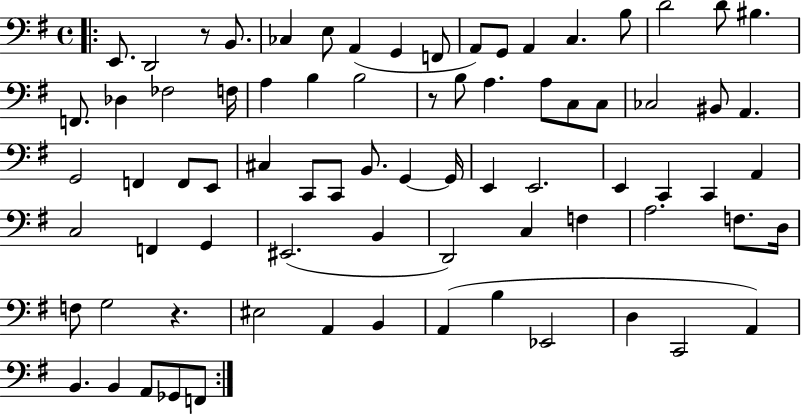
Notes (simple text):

E2/e. D2/h R/e B2/e. Cb3/q E3/e A2/q G2/q F2/e A2/e G2/e A2/q C3/q. B3/e D4/h D4/e B#3/q. F2/e. Db3/q Fb3/h F3/s A3/q B3/q B3/h R/e B3/e A3/q. A3/e C3/e C3/e Cb3/h B#2/e A2/q. G2/h F2/q F2/e E2/e C#3/q C2/e C2/e B2/e. G2/q G2/s E2/q E2/h. E2/q C2/q C2/q A2/q C3/h F2/q G2/q E#2/h. B2/q D2/h C3/q F3/q A3/h. F3/e. D3/s F3/e G3/h R/q. E#3/h A2/q B2/q A2/q B3/q Eb2/h D3/q C2/h A2/q B2/q. B2/q A2/e Gb2/e F2/e